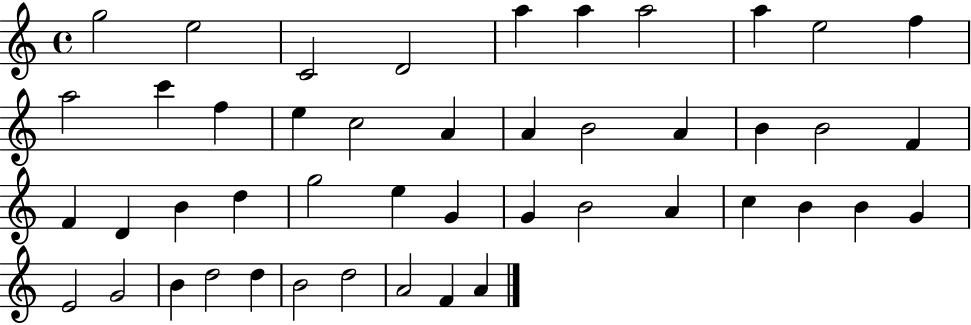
G5/h E5/h C4/h D4/h A5/q A5/q A5/h A5/q E5/h F5/q A5/h C6/q F5/q E5/q C5/h A4/q A4/q B4/h A4/q B4/q B4/h F4/q F4/q D4/q B4/q D5/q G5/h E5/q G4/q G4/q B4/h A4/q C5/q B4/q B4/q G4/q E4/h G4/h B4/q D5/h D5/q B4/h D5/h A4/h F4/q A4/q